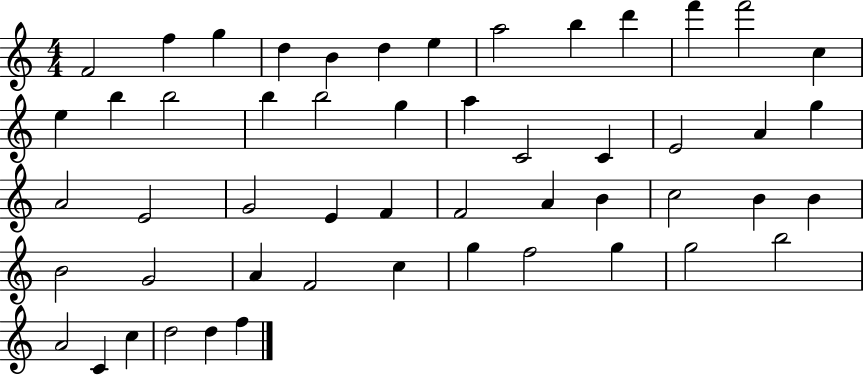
X:1
T:
M:4/4
L:1/8
K:C
F4 f2 g2 | d2 B2 d2 e2 | a4 b2 d'2 | f'2 f'4 c2 |
e2 b2 b4 | b2 b4 g2 | a2 C4 C2 | E4 A2 g2 |
A4 E4 | G4 E2 F2 | F4 A2 B2 | c4 B2 B2 |
B4 G4 | A2 F4 c2 | g2 f4 g2 | g4 b4 |
A4 C2 c2 | d4 d2 f2 |]